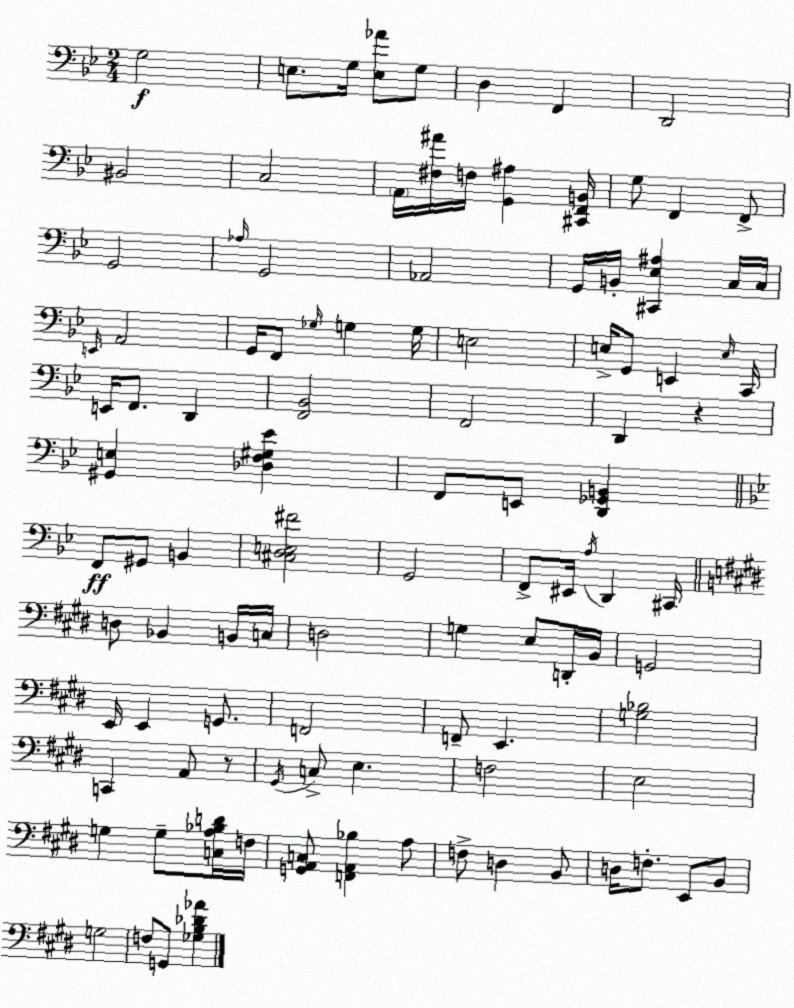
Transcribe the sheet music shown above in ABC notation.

X:1
T:
M:2/4
L:1/8
K:Gm clef=bass
!f!G,4 | =E,3/2 G,/2 [=E,_A] G, | D,2 F,,2 | D,,4 |
^B,,4 | C,4 | A,,/2 [^F,^A]/2 =F,/2 [G,,^A,]2 [^C,,=F,,=B,,]/2 | G, F,,2 !accent!F,, |
G,,4 | {_A,/2} G,,4 | _A,,4 | G,,/2 .=B,,/2 [^C,,E,^A,]2 =C,/2 =C,/2 |
{=E,,/2} A,,4 | G,,/2 F,, {_G,/2} =G,2 =G,/2 | =E,4 | !accent!=E,/2 G,, =E,,2 {=E,/2} C,,/2 |
=E,,/2 F,,3/2 D,,2 | [F,,B,,]4 | F,,4 | D,,2 z2 |
[^G,,=E,]2 [_D,F,^G,_E]2 | F,, =E,, [D,,_G,,=B,,]2 ||
K:Bb clef=bass
!ff!F,, ^G,, =B,,2 | [^C,D,=E,^F]4 | G,,4 | !accent!F,, ^E,,/2 {/A,/2} D,,2 ^C,,/2 ||
K:E clef=bass
=D, _B,,2 =B,,/2 =C,/2 | =D,4 | =G,2 E, .=D,,/2 B,,/2 | =G,,4 |
E,,/2 E,,2 =G,,3/2 | =F,,4 | !tenuto!=F,, E,,3 | [=G,_B,]4 |
=C,,2 A,, z | {/G,,/2} !accent!=C, E,3 | =F,4 | E,4 |
=G,2 !tenuto!=G, [=C,A,_B,=D]/2 =F,/2 | [=G,,A,,=C,] [=F,,A,,_B,]2 A, | !accent!=F, =D,2 B,, | =D,/2 .=F,3/2 E,, B,, |
=G,4 | =F, =G,, [_G,B,_D_A]2 |]